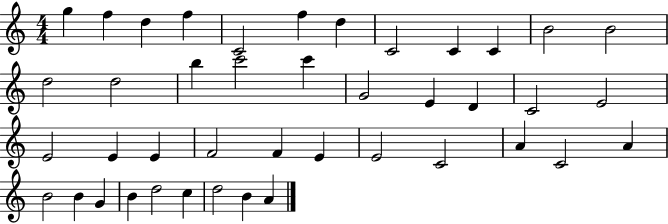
X:1
T:
M:4/4
L:1/8
K:C
g2 f2 d2 f2 | C4 f2 d2 | C4 C2 C2 | B4 B4 |
d4 d4 | b2 c'4 c'2 | G4 E2 D2 | C4 E4 |
E4 E2 E2 | F4 F2 E2 | E4 C4 | A2 C4 A2 |
B4 B2 G2 | B2 d4 c2 | d4 B2 A2 |]